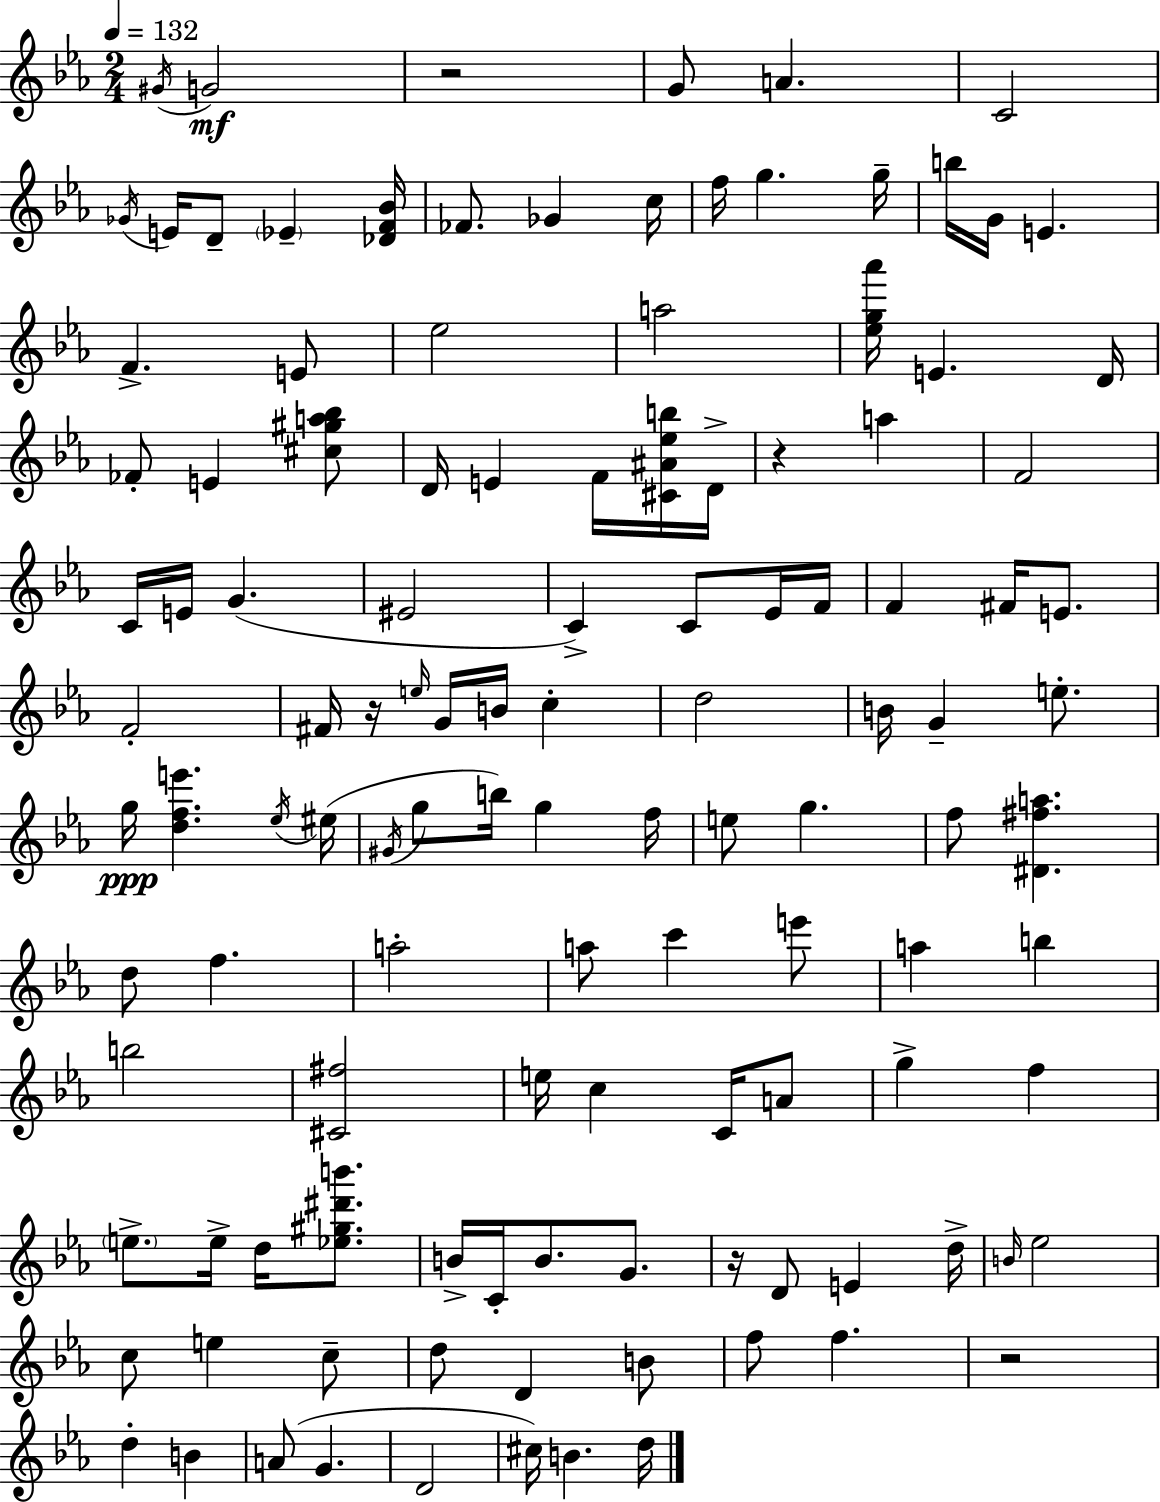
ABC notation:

X:1
T:
M:2/4
L:1/8
Q:1/4=132
K:Eb
{/^G/2} !mf!=G4 | z4 | G =A3 | C4 |
{/_G/2} =E/2 !tenuto!D !tenuto!_E2 [_DFB]/2 | _F3/2 _G2 c/2 | f/2 g3 !tenuto!g/2 | =b/2 G/2 =E3 |
!accent!F3 =E | e4 | =a4 | [ega']/2 =E3 D/2 |
._F =E2 [^c^g=ab] | D/2 =E2 F/2 [^C^A_e=b]/2 !accent!D/2 | z2 =a2 | F4 |
C/2 =E/2 (G3 | ^E4 | !accent!C2) C E/2 F/2 | F2 ^F/2 =E3/2 |
.F4 | ^F/2 z/2 {=e/2} G/2 =B/2 .c2 | d4 | =B/2 !tenuto!G2 .=e3/2 |
!ppp!g/2 [df=e']3 {/_e/2} (^e/2 | {/^G/2} =g =b/2) =g2 f/2 | =e g3 | f [^D^f=a]3 |
d f3 | .=a4 | =a c'2 =e' | =a2 =b2 |
=b4 | [^C^f]4 | =e/2 c2 C/2 =A | !accent!g2 f2 |
!accent!=e3/2 !accent!=e/2 d/2 [_e^g^d'=b']3/2 | !accent!=B/2 .C/2 =B3/2 G3/2 | z/2 D =E2 !accent!d/2 | {=B/2} e4 |
c =e2 !tenuto!c | d D2 =B | f f3 | z4 |
.d2 =B2 | (=A G3 | D4 | ^c/2) =B3 d/2 |]